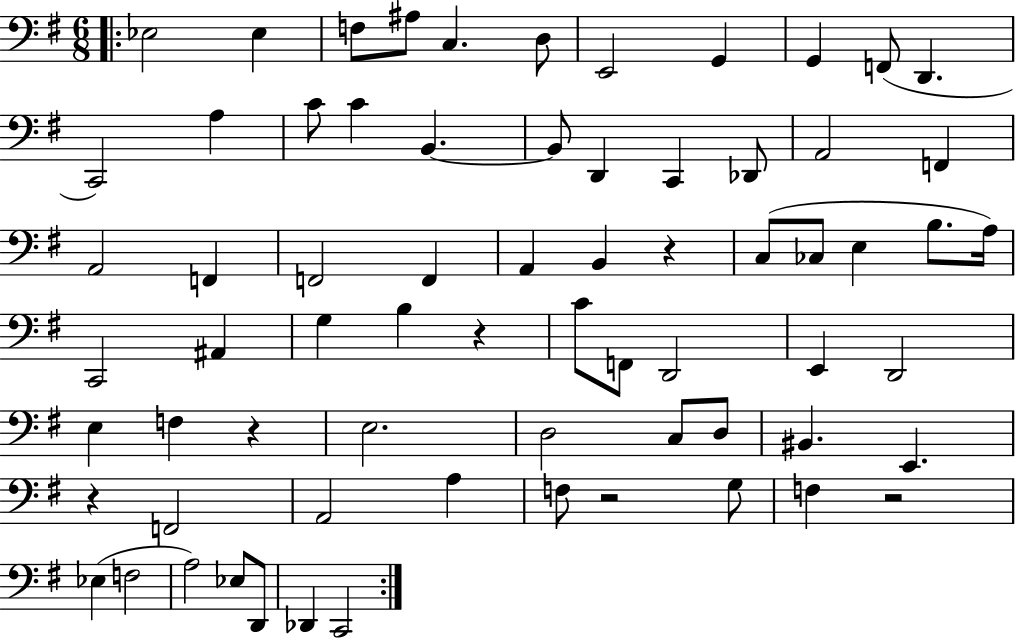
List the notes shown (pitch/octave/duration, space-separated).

Eb3/h Eb3/q F3/e A#3/e C3/q. D3/e E2/h G2/q G2/q F2/e D2/q. C2/h A3/q C4/e C4/q B2/q. B2/e D2/q C2/q Db2/e A2/h F2/q A2/h F2/q F2/h F2/q A2/q B2/q R/q C3/e Cb3/e E3/q B3/e. A3/s C2/h A#2/q G3/q B3/q R/q C4/e F2/e D2/h E2/q D2/h E3/q F3/q R/q E3/h. D3/h C3/e D3/e B#2/q. E2/q. R/q F2/h A2/h A3/q F3/e R/h G3/e F3/q R/h Eb3/q F3/h A3/h Eb3/e D2/e Db2/q C2/h